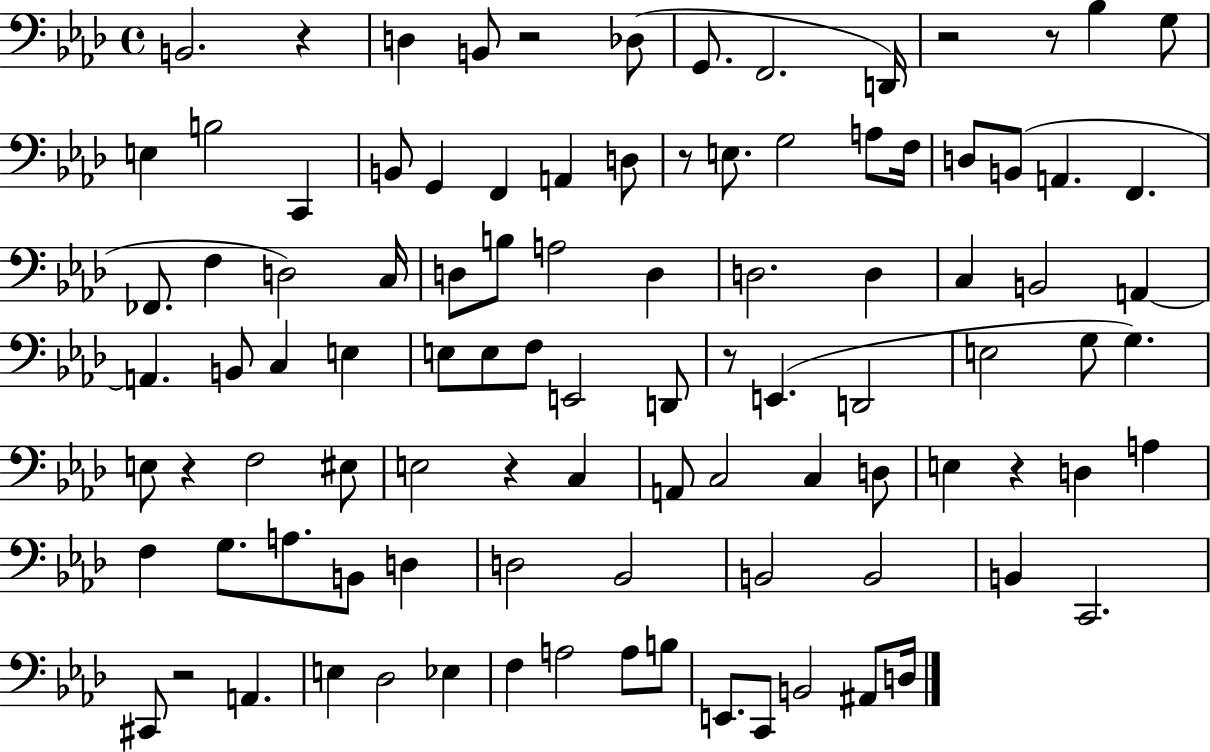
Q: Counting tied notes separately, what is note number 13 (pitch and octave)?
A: B2